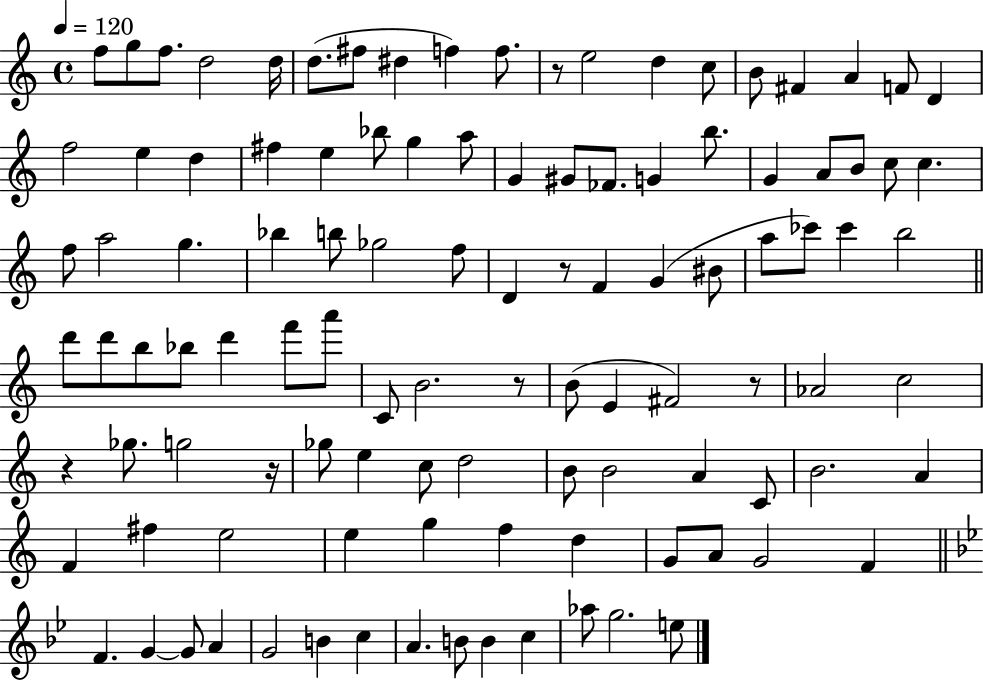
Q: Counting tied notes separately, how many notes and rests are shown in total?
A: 108